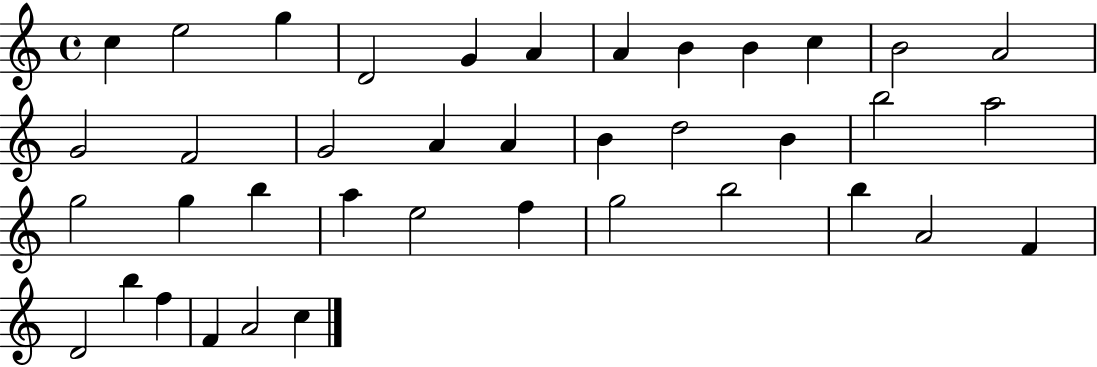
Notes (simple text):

C5/q E5/h G5/q D4/h G4/q A4/q A4/q B4/q B4/q C5/q B4/h A4/h G4/h F4/h G4/h A4/q A4/q B4/q D5/h B4/q B5/h A5/h G5/h G5/q B5/q A5/q E5/h F5/q G5/h B5/h B5/q A4/h F4/q D4/h B5/q F5/q F4/q A4/h C5/q